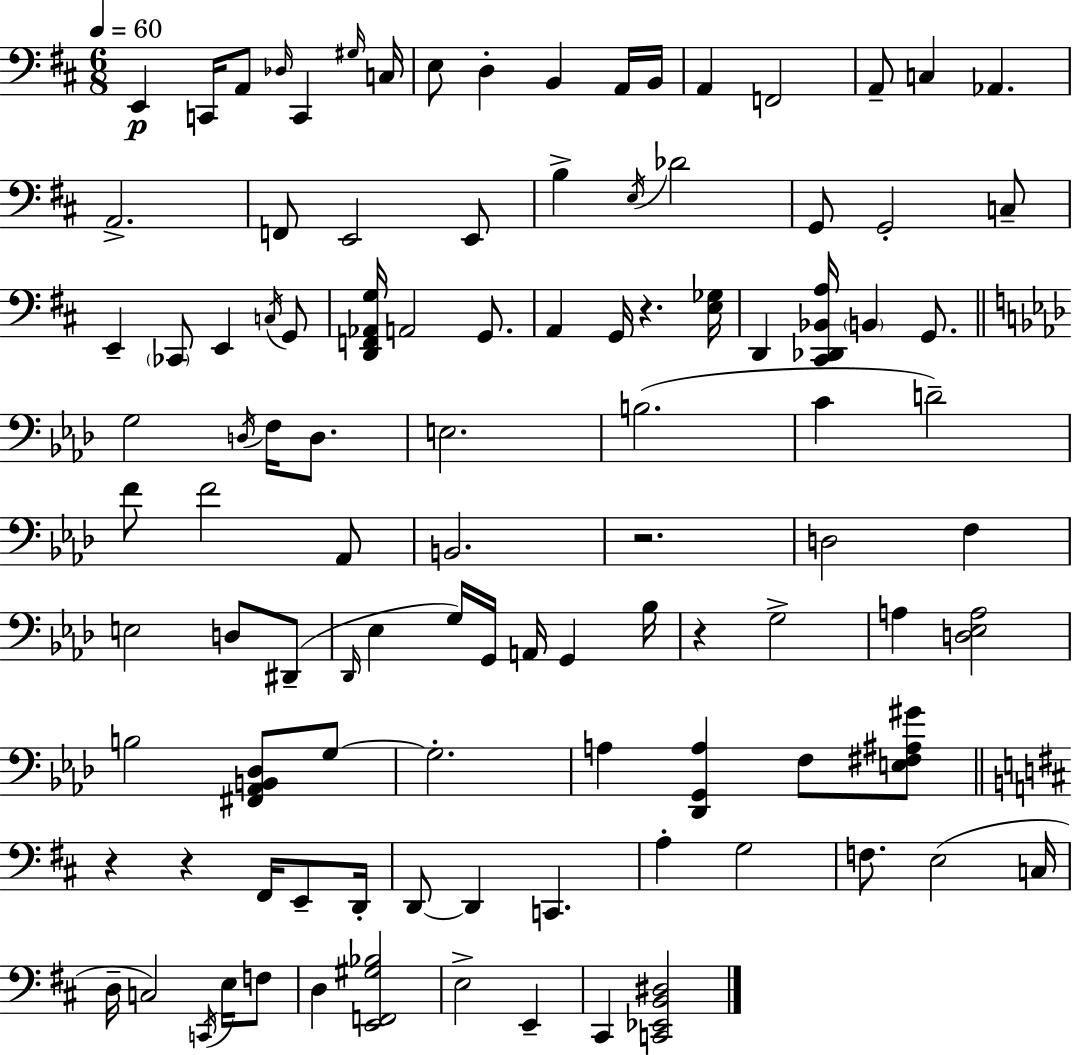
E2/q C2/s A2/e {Db3/s} C2/q {G#3/s} C3/s E3/e D3/q B2/q A2/s B2/s A2/q F2/h A2/e C3/q Ab2/q. A2/h. F2/e E2/h E2/e B3/q {E3/s} Db4/h G2/e G2/h C3/e E2/q Cb2/e E2/q {C3/s} G2/e [D2,F2,Ab2,G3]/s A2/h G2/e. A2/q G2/s R/q. [E3,Gb3]/s D2/q [C#2,Db2,Bb2,A3]/s B2/q G2/e. G3/h {D3/s} F3/s D3/e. E3/h. B3/h. C4/q D4/h F4/e F4/h Ab2/e B2/h. R/h. D3/h F3/q E3/h D3/e D#2/e {Db2/s} Eb3/q G3/s G2/s A2/s G2/q Bb3/s R/q G3/h A3/q [D3,Eb3,A3]/h B3/h [F#2,Ab2,B2,Db3]/e G3/e G3/h. A3/q [Db2,G2,A3]/q F3/e [E3,F#3,A#3,G#4]/e R/q R/q F#2/s E2/e D2/s D2/e D2/q C2/q. A3/q G3/h F3/e. E3/h C3/s D3/s C3/h {C2/s} E3/s F3/e D3/q [E2,F2,G#3,Bb3]/h E3/h E2/q C#2/q [C2,Eb2,B2,D#3]/h